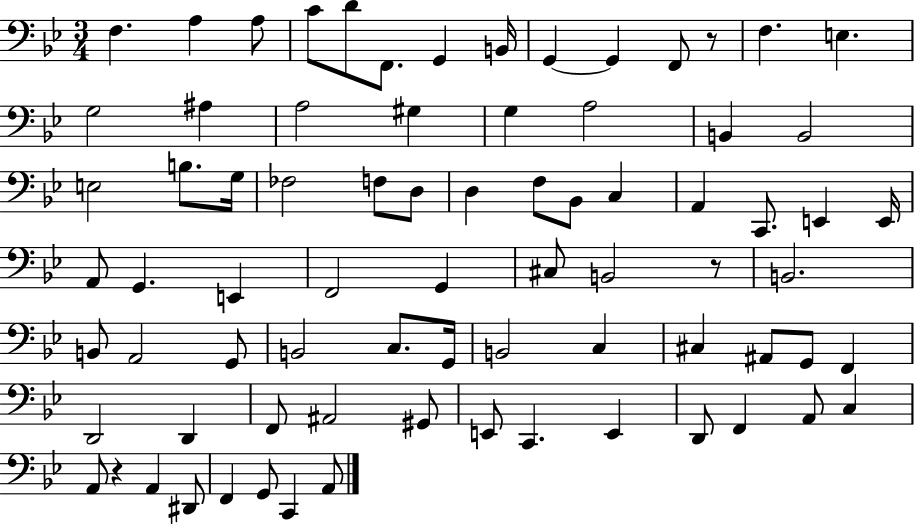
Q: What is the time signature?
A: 3/4